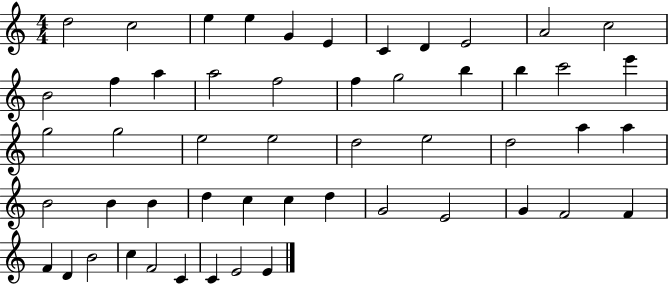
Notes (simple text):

D5/h C5/h E5/q E5/q G4/q E4/q C4/q D4/q E4/h A4/h C5/h B4/h F5/q A5/q A5/h F5/h F5/q G5/h B5/q B5/q C6/h E6/q G5/h G5/h E5/h E5/h D5/h E5/h D5/h A5/q A5/q B4/h B4/q B4/q D5/q C5/q C5/q D5/q G4/h E4/h G4/q F4/h F4/q F4/q D4/q B4/h C5/q F4/h C4/q C4/q E4/h E4/q